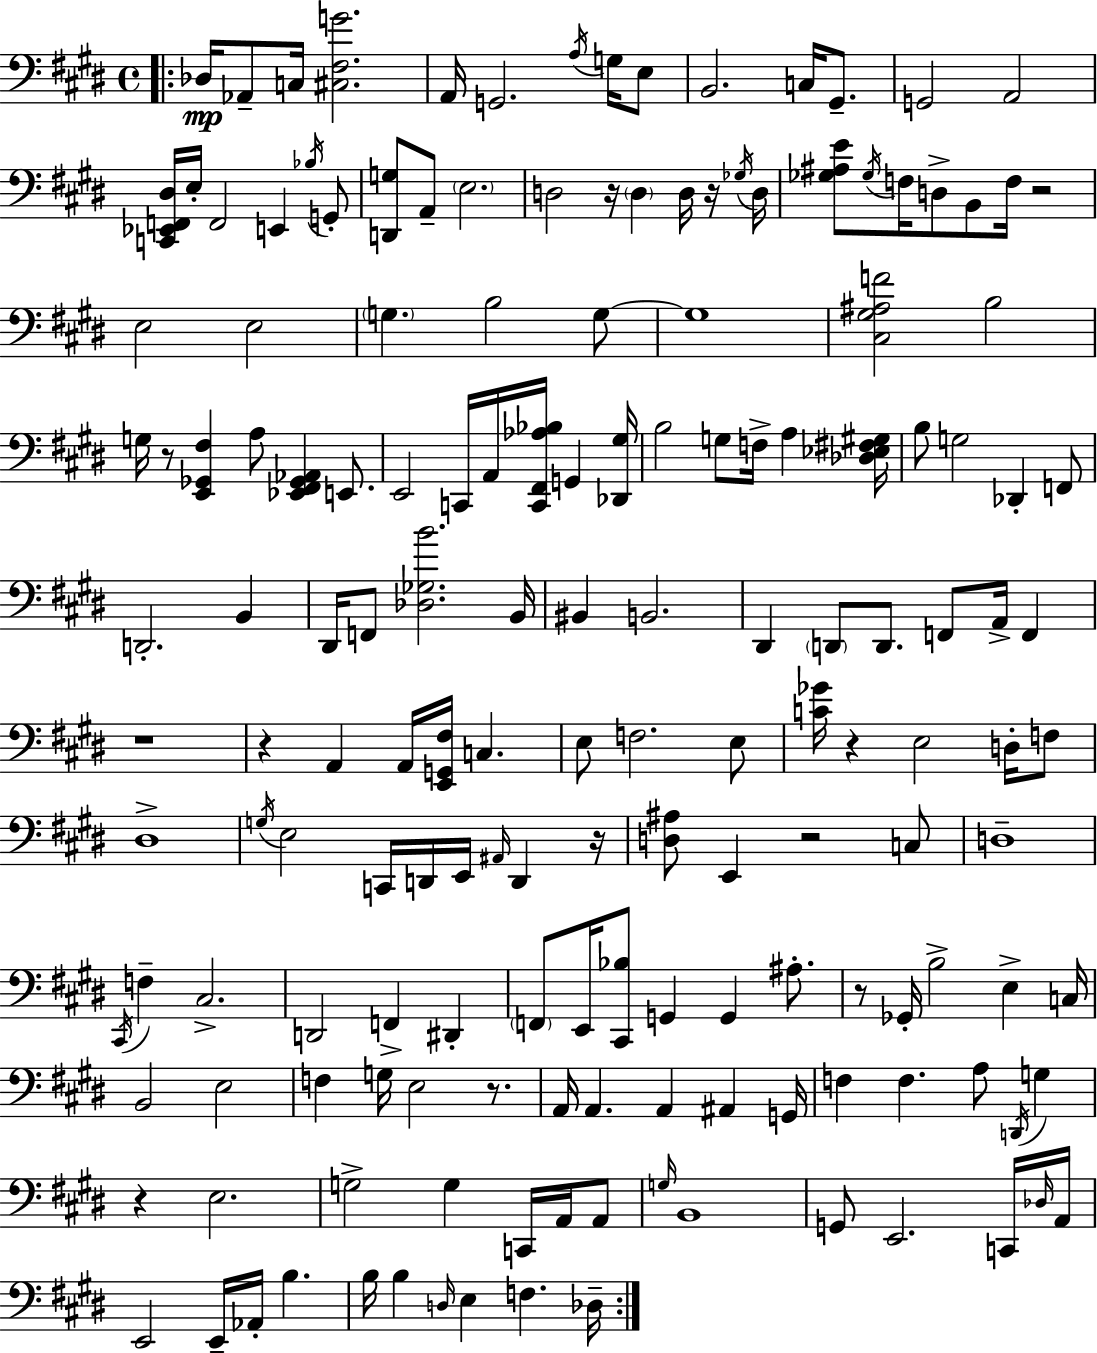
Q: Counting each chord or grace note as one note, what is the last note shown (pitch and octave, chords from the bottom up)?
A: Db3